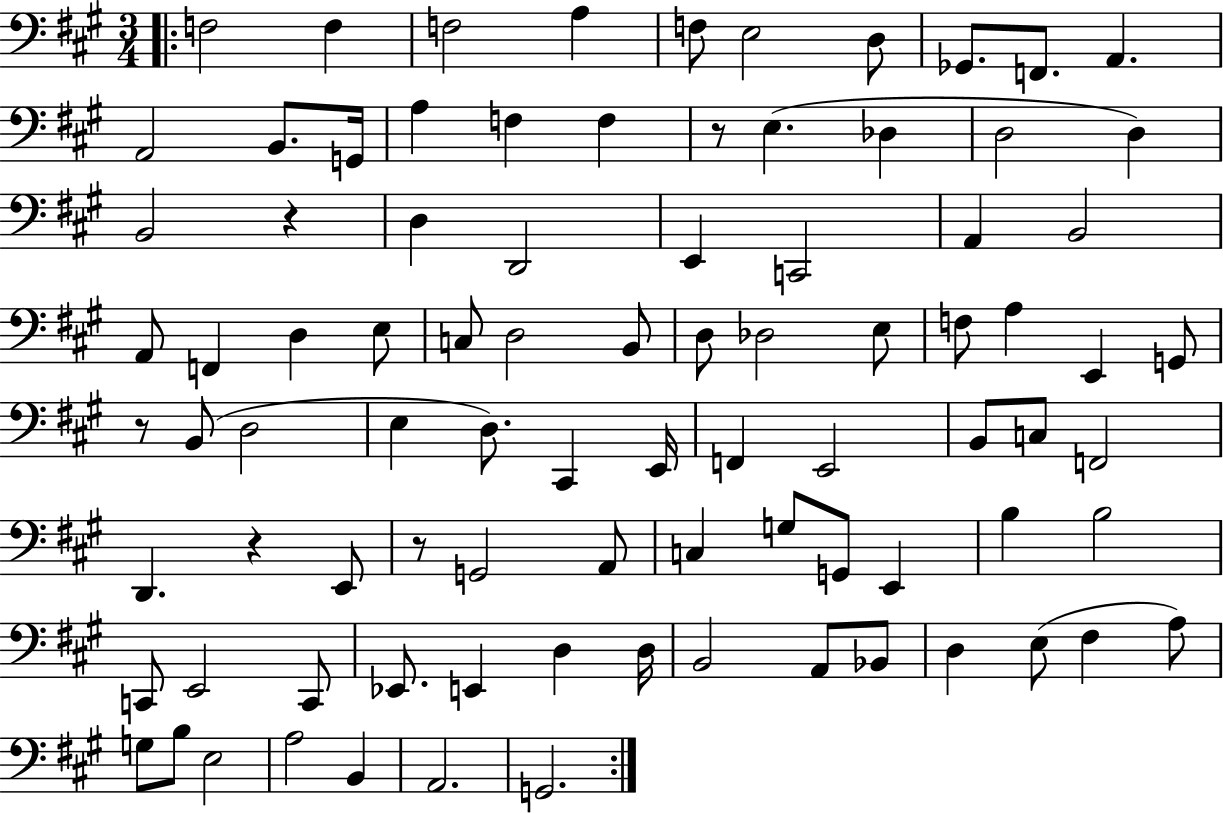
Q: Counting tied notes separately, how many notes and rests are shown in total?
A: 88